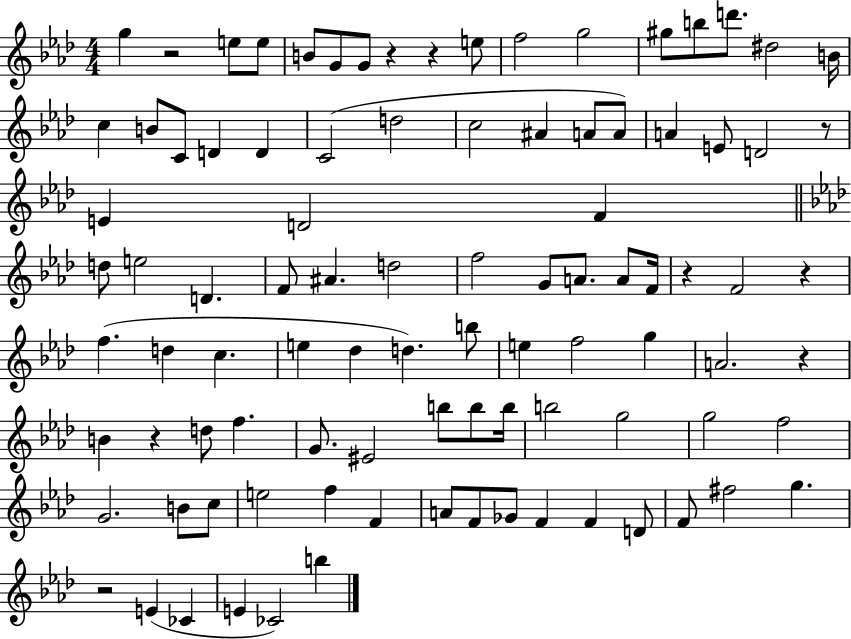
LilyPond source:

{
  \clef treble
  \numericTimeSignature
  \time 4/4
  \key aes \major
  g''4 r2 e''8 e''8 | b'8 g'8 g'8 r4 r4 e''8 | f''2 g''2 | gis''8 b''8 d'''8. dis''2 b'16 | \break c''4 b'8 c'8 d'4 d'4 | c'2( d''2 | c''2 ais'4 a'8 a'8) | a'4 e'8 d'2 r8 | \break e'4 d'2 f'4 | \bar "||" \break \key aes \major d''8 e''2 d'4. | f'8 ais'4. d''2 | f''2 g'8 a'8. a'8 f'16 | r4 f'2 r4 | \break f''4.( d''4 c''4. | e''4 des''4 d''4.) b''8 | e''4 f''2 g''4 | a'2. r4 | \break b'4 r4 d''8 f''4. | g'8. eis'2 b''8 b''8 b''16 | b''2 g''2 | g''2 f''2 | \break g'2. b'8 c''8 | e''2 f''4 f'4 | a'8 f'8 ges'8 f'4 f'4 d'8 | f'8 fis''2 g''4. | \break r2 e'4( ces'4 | e'4 ces'2) b''4 | \bar "|."
}